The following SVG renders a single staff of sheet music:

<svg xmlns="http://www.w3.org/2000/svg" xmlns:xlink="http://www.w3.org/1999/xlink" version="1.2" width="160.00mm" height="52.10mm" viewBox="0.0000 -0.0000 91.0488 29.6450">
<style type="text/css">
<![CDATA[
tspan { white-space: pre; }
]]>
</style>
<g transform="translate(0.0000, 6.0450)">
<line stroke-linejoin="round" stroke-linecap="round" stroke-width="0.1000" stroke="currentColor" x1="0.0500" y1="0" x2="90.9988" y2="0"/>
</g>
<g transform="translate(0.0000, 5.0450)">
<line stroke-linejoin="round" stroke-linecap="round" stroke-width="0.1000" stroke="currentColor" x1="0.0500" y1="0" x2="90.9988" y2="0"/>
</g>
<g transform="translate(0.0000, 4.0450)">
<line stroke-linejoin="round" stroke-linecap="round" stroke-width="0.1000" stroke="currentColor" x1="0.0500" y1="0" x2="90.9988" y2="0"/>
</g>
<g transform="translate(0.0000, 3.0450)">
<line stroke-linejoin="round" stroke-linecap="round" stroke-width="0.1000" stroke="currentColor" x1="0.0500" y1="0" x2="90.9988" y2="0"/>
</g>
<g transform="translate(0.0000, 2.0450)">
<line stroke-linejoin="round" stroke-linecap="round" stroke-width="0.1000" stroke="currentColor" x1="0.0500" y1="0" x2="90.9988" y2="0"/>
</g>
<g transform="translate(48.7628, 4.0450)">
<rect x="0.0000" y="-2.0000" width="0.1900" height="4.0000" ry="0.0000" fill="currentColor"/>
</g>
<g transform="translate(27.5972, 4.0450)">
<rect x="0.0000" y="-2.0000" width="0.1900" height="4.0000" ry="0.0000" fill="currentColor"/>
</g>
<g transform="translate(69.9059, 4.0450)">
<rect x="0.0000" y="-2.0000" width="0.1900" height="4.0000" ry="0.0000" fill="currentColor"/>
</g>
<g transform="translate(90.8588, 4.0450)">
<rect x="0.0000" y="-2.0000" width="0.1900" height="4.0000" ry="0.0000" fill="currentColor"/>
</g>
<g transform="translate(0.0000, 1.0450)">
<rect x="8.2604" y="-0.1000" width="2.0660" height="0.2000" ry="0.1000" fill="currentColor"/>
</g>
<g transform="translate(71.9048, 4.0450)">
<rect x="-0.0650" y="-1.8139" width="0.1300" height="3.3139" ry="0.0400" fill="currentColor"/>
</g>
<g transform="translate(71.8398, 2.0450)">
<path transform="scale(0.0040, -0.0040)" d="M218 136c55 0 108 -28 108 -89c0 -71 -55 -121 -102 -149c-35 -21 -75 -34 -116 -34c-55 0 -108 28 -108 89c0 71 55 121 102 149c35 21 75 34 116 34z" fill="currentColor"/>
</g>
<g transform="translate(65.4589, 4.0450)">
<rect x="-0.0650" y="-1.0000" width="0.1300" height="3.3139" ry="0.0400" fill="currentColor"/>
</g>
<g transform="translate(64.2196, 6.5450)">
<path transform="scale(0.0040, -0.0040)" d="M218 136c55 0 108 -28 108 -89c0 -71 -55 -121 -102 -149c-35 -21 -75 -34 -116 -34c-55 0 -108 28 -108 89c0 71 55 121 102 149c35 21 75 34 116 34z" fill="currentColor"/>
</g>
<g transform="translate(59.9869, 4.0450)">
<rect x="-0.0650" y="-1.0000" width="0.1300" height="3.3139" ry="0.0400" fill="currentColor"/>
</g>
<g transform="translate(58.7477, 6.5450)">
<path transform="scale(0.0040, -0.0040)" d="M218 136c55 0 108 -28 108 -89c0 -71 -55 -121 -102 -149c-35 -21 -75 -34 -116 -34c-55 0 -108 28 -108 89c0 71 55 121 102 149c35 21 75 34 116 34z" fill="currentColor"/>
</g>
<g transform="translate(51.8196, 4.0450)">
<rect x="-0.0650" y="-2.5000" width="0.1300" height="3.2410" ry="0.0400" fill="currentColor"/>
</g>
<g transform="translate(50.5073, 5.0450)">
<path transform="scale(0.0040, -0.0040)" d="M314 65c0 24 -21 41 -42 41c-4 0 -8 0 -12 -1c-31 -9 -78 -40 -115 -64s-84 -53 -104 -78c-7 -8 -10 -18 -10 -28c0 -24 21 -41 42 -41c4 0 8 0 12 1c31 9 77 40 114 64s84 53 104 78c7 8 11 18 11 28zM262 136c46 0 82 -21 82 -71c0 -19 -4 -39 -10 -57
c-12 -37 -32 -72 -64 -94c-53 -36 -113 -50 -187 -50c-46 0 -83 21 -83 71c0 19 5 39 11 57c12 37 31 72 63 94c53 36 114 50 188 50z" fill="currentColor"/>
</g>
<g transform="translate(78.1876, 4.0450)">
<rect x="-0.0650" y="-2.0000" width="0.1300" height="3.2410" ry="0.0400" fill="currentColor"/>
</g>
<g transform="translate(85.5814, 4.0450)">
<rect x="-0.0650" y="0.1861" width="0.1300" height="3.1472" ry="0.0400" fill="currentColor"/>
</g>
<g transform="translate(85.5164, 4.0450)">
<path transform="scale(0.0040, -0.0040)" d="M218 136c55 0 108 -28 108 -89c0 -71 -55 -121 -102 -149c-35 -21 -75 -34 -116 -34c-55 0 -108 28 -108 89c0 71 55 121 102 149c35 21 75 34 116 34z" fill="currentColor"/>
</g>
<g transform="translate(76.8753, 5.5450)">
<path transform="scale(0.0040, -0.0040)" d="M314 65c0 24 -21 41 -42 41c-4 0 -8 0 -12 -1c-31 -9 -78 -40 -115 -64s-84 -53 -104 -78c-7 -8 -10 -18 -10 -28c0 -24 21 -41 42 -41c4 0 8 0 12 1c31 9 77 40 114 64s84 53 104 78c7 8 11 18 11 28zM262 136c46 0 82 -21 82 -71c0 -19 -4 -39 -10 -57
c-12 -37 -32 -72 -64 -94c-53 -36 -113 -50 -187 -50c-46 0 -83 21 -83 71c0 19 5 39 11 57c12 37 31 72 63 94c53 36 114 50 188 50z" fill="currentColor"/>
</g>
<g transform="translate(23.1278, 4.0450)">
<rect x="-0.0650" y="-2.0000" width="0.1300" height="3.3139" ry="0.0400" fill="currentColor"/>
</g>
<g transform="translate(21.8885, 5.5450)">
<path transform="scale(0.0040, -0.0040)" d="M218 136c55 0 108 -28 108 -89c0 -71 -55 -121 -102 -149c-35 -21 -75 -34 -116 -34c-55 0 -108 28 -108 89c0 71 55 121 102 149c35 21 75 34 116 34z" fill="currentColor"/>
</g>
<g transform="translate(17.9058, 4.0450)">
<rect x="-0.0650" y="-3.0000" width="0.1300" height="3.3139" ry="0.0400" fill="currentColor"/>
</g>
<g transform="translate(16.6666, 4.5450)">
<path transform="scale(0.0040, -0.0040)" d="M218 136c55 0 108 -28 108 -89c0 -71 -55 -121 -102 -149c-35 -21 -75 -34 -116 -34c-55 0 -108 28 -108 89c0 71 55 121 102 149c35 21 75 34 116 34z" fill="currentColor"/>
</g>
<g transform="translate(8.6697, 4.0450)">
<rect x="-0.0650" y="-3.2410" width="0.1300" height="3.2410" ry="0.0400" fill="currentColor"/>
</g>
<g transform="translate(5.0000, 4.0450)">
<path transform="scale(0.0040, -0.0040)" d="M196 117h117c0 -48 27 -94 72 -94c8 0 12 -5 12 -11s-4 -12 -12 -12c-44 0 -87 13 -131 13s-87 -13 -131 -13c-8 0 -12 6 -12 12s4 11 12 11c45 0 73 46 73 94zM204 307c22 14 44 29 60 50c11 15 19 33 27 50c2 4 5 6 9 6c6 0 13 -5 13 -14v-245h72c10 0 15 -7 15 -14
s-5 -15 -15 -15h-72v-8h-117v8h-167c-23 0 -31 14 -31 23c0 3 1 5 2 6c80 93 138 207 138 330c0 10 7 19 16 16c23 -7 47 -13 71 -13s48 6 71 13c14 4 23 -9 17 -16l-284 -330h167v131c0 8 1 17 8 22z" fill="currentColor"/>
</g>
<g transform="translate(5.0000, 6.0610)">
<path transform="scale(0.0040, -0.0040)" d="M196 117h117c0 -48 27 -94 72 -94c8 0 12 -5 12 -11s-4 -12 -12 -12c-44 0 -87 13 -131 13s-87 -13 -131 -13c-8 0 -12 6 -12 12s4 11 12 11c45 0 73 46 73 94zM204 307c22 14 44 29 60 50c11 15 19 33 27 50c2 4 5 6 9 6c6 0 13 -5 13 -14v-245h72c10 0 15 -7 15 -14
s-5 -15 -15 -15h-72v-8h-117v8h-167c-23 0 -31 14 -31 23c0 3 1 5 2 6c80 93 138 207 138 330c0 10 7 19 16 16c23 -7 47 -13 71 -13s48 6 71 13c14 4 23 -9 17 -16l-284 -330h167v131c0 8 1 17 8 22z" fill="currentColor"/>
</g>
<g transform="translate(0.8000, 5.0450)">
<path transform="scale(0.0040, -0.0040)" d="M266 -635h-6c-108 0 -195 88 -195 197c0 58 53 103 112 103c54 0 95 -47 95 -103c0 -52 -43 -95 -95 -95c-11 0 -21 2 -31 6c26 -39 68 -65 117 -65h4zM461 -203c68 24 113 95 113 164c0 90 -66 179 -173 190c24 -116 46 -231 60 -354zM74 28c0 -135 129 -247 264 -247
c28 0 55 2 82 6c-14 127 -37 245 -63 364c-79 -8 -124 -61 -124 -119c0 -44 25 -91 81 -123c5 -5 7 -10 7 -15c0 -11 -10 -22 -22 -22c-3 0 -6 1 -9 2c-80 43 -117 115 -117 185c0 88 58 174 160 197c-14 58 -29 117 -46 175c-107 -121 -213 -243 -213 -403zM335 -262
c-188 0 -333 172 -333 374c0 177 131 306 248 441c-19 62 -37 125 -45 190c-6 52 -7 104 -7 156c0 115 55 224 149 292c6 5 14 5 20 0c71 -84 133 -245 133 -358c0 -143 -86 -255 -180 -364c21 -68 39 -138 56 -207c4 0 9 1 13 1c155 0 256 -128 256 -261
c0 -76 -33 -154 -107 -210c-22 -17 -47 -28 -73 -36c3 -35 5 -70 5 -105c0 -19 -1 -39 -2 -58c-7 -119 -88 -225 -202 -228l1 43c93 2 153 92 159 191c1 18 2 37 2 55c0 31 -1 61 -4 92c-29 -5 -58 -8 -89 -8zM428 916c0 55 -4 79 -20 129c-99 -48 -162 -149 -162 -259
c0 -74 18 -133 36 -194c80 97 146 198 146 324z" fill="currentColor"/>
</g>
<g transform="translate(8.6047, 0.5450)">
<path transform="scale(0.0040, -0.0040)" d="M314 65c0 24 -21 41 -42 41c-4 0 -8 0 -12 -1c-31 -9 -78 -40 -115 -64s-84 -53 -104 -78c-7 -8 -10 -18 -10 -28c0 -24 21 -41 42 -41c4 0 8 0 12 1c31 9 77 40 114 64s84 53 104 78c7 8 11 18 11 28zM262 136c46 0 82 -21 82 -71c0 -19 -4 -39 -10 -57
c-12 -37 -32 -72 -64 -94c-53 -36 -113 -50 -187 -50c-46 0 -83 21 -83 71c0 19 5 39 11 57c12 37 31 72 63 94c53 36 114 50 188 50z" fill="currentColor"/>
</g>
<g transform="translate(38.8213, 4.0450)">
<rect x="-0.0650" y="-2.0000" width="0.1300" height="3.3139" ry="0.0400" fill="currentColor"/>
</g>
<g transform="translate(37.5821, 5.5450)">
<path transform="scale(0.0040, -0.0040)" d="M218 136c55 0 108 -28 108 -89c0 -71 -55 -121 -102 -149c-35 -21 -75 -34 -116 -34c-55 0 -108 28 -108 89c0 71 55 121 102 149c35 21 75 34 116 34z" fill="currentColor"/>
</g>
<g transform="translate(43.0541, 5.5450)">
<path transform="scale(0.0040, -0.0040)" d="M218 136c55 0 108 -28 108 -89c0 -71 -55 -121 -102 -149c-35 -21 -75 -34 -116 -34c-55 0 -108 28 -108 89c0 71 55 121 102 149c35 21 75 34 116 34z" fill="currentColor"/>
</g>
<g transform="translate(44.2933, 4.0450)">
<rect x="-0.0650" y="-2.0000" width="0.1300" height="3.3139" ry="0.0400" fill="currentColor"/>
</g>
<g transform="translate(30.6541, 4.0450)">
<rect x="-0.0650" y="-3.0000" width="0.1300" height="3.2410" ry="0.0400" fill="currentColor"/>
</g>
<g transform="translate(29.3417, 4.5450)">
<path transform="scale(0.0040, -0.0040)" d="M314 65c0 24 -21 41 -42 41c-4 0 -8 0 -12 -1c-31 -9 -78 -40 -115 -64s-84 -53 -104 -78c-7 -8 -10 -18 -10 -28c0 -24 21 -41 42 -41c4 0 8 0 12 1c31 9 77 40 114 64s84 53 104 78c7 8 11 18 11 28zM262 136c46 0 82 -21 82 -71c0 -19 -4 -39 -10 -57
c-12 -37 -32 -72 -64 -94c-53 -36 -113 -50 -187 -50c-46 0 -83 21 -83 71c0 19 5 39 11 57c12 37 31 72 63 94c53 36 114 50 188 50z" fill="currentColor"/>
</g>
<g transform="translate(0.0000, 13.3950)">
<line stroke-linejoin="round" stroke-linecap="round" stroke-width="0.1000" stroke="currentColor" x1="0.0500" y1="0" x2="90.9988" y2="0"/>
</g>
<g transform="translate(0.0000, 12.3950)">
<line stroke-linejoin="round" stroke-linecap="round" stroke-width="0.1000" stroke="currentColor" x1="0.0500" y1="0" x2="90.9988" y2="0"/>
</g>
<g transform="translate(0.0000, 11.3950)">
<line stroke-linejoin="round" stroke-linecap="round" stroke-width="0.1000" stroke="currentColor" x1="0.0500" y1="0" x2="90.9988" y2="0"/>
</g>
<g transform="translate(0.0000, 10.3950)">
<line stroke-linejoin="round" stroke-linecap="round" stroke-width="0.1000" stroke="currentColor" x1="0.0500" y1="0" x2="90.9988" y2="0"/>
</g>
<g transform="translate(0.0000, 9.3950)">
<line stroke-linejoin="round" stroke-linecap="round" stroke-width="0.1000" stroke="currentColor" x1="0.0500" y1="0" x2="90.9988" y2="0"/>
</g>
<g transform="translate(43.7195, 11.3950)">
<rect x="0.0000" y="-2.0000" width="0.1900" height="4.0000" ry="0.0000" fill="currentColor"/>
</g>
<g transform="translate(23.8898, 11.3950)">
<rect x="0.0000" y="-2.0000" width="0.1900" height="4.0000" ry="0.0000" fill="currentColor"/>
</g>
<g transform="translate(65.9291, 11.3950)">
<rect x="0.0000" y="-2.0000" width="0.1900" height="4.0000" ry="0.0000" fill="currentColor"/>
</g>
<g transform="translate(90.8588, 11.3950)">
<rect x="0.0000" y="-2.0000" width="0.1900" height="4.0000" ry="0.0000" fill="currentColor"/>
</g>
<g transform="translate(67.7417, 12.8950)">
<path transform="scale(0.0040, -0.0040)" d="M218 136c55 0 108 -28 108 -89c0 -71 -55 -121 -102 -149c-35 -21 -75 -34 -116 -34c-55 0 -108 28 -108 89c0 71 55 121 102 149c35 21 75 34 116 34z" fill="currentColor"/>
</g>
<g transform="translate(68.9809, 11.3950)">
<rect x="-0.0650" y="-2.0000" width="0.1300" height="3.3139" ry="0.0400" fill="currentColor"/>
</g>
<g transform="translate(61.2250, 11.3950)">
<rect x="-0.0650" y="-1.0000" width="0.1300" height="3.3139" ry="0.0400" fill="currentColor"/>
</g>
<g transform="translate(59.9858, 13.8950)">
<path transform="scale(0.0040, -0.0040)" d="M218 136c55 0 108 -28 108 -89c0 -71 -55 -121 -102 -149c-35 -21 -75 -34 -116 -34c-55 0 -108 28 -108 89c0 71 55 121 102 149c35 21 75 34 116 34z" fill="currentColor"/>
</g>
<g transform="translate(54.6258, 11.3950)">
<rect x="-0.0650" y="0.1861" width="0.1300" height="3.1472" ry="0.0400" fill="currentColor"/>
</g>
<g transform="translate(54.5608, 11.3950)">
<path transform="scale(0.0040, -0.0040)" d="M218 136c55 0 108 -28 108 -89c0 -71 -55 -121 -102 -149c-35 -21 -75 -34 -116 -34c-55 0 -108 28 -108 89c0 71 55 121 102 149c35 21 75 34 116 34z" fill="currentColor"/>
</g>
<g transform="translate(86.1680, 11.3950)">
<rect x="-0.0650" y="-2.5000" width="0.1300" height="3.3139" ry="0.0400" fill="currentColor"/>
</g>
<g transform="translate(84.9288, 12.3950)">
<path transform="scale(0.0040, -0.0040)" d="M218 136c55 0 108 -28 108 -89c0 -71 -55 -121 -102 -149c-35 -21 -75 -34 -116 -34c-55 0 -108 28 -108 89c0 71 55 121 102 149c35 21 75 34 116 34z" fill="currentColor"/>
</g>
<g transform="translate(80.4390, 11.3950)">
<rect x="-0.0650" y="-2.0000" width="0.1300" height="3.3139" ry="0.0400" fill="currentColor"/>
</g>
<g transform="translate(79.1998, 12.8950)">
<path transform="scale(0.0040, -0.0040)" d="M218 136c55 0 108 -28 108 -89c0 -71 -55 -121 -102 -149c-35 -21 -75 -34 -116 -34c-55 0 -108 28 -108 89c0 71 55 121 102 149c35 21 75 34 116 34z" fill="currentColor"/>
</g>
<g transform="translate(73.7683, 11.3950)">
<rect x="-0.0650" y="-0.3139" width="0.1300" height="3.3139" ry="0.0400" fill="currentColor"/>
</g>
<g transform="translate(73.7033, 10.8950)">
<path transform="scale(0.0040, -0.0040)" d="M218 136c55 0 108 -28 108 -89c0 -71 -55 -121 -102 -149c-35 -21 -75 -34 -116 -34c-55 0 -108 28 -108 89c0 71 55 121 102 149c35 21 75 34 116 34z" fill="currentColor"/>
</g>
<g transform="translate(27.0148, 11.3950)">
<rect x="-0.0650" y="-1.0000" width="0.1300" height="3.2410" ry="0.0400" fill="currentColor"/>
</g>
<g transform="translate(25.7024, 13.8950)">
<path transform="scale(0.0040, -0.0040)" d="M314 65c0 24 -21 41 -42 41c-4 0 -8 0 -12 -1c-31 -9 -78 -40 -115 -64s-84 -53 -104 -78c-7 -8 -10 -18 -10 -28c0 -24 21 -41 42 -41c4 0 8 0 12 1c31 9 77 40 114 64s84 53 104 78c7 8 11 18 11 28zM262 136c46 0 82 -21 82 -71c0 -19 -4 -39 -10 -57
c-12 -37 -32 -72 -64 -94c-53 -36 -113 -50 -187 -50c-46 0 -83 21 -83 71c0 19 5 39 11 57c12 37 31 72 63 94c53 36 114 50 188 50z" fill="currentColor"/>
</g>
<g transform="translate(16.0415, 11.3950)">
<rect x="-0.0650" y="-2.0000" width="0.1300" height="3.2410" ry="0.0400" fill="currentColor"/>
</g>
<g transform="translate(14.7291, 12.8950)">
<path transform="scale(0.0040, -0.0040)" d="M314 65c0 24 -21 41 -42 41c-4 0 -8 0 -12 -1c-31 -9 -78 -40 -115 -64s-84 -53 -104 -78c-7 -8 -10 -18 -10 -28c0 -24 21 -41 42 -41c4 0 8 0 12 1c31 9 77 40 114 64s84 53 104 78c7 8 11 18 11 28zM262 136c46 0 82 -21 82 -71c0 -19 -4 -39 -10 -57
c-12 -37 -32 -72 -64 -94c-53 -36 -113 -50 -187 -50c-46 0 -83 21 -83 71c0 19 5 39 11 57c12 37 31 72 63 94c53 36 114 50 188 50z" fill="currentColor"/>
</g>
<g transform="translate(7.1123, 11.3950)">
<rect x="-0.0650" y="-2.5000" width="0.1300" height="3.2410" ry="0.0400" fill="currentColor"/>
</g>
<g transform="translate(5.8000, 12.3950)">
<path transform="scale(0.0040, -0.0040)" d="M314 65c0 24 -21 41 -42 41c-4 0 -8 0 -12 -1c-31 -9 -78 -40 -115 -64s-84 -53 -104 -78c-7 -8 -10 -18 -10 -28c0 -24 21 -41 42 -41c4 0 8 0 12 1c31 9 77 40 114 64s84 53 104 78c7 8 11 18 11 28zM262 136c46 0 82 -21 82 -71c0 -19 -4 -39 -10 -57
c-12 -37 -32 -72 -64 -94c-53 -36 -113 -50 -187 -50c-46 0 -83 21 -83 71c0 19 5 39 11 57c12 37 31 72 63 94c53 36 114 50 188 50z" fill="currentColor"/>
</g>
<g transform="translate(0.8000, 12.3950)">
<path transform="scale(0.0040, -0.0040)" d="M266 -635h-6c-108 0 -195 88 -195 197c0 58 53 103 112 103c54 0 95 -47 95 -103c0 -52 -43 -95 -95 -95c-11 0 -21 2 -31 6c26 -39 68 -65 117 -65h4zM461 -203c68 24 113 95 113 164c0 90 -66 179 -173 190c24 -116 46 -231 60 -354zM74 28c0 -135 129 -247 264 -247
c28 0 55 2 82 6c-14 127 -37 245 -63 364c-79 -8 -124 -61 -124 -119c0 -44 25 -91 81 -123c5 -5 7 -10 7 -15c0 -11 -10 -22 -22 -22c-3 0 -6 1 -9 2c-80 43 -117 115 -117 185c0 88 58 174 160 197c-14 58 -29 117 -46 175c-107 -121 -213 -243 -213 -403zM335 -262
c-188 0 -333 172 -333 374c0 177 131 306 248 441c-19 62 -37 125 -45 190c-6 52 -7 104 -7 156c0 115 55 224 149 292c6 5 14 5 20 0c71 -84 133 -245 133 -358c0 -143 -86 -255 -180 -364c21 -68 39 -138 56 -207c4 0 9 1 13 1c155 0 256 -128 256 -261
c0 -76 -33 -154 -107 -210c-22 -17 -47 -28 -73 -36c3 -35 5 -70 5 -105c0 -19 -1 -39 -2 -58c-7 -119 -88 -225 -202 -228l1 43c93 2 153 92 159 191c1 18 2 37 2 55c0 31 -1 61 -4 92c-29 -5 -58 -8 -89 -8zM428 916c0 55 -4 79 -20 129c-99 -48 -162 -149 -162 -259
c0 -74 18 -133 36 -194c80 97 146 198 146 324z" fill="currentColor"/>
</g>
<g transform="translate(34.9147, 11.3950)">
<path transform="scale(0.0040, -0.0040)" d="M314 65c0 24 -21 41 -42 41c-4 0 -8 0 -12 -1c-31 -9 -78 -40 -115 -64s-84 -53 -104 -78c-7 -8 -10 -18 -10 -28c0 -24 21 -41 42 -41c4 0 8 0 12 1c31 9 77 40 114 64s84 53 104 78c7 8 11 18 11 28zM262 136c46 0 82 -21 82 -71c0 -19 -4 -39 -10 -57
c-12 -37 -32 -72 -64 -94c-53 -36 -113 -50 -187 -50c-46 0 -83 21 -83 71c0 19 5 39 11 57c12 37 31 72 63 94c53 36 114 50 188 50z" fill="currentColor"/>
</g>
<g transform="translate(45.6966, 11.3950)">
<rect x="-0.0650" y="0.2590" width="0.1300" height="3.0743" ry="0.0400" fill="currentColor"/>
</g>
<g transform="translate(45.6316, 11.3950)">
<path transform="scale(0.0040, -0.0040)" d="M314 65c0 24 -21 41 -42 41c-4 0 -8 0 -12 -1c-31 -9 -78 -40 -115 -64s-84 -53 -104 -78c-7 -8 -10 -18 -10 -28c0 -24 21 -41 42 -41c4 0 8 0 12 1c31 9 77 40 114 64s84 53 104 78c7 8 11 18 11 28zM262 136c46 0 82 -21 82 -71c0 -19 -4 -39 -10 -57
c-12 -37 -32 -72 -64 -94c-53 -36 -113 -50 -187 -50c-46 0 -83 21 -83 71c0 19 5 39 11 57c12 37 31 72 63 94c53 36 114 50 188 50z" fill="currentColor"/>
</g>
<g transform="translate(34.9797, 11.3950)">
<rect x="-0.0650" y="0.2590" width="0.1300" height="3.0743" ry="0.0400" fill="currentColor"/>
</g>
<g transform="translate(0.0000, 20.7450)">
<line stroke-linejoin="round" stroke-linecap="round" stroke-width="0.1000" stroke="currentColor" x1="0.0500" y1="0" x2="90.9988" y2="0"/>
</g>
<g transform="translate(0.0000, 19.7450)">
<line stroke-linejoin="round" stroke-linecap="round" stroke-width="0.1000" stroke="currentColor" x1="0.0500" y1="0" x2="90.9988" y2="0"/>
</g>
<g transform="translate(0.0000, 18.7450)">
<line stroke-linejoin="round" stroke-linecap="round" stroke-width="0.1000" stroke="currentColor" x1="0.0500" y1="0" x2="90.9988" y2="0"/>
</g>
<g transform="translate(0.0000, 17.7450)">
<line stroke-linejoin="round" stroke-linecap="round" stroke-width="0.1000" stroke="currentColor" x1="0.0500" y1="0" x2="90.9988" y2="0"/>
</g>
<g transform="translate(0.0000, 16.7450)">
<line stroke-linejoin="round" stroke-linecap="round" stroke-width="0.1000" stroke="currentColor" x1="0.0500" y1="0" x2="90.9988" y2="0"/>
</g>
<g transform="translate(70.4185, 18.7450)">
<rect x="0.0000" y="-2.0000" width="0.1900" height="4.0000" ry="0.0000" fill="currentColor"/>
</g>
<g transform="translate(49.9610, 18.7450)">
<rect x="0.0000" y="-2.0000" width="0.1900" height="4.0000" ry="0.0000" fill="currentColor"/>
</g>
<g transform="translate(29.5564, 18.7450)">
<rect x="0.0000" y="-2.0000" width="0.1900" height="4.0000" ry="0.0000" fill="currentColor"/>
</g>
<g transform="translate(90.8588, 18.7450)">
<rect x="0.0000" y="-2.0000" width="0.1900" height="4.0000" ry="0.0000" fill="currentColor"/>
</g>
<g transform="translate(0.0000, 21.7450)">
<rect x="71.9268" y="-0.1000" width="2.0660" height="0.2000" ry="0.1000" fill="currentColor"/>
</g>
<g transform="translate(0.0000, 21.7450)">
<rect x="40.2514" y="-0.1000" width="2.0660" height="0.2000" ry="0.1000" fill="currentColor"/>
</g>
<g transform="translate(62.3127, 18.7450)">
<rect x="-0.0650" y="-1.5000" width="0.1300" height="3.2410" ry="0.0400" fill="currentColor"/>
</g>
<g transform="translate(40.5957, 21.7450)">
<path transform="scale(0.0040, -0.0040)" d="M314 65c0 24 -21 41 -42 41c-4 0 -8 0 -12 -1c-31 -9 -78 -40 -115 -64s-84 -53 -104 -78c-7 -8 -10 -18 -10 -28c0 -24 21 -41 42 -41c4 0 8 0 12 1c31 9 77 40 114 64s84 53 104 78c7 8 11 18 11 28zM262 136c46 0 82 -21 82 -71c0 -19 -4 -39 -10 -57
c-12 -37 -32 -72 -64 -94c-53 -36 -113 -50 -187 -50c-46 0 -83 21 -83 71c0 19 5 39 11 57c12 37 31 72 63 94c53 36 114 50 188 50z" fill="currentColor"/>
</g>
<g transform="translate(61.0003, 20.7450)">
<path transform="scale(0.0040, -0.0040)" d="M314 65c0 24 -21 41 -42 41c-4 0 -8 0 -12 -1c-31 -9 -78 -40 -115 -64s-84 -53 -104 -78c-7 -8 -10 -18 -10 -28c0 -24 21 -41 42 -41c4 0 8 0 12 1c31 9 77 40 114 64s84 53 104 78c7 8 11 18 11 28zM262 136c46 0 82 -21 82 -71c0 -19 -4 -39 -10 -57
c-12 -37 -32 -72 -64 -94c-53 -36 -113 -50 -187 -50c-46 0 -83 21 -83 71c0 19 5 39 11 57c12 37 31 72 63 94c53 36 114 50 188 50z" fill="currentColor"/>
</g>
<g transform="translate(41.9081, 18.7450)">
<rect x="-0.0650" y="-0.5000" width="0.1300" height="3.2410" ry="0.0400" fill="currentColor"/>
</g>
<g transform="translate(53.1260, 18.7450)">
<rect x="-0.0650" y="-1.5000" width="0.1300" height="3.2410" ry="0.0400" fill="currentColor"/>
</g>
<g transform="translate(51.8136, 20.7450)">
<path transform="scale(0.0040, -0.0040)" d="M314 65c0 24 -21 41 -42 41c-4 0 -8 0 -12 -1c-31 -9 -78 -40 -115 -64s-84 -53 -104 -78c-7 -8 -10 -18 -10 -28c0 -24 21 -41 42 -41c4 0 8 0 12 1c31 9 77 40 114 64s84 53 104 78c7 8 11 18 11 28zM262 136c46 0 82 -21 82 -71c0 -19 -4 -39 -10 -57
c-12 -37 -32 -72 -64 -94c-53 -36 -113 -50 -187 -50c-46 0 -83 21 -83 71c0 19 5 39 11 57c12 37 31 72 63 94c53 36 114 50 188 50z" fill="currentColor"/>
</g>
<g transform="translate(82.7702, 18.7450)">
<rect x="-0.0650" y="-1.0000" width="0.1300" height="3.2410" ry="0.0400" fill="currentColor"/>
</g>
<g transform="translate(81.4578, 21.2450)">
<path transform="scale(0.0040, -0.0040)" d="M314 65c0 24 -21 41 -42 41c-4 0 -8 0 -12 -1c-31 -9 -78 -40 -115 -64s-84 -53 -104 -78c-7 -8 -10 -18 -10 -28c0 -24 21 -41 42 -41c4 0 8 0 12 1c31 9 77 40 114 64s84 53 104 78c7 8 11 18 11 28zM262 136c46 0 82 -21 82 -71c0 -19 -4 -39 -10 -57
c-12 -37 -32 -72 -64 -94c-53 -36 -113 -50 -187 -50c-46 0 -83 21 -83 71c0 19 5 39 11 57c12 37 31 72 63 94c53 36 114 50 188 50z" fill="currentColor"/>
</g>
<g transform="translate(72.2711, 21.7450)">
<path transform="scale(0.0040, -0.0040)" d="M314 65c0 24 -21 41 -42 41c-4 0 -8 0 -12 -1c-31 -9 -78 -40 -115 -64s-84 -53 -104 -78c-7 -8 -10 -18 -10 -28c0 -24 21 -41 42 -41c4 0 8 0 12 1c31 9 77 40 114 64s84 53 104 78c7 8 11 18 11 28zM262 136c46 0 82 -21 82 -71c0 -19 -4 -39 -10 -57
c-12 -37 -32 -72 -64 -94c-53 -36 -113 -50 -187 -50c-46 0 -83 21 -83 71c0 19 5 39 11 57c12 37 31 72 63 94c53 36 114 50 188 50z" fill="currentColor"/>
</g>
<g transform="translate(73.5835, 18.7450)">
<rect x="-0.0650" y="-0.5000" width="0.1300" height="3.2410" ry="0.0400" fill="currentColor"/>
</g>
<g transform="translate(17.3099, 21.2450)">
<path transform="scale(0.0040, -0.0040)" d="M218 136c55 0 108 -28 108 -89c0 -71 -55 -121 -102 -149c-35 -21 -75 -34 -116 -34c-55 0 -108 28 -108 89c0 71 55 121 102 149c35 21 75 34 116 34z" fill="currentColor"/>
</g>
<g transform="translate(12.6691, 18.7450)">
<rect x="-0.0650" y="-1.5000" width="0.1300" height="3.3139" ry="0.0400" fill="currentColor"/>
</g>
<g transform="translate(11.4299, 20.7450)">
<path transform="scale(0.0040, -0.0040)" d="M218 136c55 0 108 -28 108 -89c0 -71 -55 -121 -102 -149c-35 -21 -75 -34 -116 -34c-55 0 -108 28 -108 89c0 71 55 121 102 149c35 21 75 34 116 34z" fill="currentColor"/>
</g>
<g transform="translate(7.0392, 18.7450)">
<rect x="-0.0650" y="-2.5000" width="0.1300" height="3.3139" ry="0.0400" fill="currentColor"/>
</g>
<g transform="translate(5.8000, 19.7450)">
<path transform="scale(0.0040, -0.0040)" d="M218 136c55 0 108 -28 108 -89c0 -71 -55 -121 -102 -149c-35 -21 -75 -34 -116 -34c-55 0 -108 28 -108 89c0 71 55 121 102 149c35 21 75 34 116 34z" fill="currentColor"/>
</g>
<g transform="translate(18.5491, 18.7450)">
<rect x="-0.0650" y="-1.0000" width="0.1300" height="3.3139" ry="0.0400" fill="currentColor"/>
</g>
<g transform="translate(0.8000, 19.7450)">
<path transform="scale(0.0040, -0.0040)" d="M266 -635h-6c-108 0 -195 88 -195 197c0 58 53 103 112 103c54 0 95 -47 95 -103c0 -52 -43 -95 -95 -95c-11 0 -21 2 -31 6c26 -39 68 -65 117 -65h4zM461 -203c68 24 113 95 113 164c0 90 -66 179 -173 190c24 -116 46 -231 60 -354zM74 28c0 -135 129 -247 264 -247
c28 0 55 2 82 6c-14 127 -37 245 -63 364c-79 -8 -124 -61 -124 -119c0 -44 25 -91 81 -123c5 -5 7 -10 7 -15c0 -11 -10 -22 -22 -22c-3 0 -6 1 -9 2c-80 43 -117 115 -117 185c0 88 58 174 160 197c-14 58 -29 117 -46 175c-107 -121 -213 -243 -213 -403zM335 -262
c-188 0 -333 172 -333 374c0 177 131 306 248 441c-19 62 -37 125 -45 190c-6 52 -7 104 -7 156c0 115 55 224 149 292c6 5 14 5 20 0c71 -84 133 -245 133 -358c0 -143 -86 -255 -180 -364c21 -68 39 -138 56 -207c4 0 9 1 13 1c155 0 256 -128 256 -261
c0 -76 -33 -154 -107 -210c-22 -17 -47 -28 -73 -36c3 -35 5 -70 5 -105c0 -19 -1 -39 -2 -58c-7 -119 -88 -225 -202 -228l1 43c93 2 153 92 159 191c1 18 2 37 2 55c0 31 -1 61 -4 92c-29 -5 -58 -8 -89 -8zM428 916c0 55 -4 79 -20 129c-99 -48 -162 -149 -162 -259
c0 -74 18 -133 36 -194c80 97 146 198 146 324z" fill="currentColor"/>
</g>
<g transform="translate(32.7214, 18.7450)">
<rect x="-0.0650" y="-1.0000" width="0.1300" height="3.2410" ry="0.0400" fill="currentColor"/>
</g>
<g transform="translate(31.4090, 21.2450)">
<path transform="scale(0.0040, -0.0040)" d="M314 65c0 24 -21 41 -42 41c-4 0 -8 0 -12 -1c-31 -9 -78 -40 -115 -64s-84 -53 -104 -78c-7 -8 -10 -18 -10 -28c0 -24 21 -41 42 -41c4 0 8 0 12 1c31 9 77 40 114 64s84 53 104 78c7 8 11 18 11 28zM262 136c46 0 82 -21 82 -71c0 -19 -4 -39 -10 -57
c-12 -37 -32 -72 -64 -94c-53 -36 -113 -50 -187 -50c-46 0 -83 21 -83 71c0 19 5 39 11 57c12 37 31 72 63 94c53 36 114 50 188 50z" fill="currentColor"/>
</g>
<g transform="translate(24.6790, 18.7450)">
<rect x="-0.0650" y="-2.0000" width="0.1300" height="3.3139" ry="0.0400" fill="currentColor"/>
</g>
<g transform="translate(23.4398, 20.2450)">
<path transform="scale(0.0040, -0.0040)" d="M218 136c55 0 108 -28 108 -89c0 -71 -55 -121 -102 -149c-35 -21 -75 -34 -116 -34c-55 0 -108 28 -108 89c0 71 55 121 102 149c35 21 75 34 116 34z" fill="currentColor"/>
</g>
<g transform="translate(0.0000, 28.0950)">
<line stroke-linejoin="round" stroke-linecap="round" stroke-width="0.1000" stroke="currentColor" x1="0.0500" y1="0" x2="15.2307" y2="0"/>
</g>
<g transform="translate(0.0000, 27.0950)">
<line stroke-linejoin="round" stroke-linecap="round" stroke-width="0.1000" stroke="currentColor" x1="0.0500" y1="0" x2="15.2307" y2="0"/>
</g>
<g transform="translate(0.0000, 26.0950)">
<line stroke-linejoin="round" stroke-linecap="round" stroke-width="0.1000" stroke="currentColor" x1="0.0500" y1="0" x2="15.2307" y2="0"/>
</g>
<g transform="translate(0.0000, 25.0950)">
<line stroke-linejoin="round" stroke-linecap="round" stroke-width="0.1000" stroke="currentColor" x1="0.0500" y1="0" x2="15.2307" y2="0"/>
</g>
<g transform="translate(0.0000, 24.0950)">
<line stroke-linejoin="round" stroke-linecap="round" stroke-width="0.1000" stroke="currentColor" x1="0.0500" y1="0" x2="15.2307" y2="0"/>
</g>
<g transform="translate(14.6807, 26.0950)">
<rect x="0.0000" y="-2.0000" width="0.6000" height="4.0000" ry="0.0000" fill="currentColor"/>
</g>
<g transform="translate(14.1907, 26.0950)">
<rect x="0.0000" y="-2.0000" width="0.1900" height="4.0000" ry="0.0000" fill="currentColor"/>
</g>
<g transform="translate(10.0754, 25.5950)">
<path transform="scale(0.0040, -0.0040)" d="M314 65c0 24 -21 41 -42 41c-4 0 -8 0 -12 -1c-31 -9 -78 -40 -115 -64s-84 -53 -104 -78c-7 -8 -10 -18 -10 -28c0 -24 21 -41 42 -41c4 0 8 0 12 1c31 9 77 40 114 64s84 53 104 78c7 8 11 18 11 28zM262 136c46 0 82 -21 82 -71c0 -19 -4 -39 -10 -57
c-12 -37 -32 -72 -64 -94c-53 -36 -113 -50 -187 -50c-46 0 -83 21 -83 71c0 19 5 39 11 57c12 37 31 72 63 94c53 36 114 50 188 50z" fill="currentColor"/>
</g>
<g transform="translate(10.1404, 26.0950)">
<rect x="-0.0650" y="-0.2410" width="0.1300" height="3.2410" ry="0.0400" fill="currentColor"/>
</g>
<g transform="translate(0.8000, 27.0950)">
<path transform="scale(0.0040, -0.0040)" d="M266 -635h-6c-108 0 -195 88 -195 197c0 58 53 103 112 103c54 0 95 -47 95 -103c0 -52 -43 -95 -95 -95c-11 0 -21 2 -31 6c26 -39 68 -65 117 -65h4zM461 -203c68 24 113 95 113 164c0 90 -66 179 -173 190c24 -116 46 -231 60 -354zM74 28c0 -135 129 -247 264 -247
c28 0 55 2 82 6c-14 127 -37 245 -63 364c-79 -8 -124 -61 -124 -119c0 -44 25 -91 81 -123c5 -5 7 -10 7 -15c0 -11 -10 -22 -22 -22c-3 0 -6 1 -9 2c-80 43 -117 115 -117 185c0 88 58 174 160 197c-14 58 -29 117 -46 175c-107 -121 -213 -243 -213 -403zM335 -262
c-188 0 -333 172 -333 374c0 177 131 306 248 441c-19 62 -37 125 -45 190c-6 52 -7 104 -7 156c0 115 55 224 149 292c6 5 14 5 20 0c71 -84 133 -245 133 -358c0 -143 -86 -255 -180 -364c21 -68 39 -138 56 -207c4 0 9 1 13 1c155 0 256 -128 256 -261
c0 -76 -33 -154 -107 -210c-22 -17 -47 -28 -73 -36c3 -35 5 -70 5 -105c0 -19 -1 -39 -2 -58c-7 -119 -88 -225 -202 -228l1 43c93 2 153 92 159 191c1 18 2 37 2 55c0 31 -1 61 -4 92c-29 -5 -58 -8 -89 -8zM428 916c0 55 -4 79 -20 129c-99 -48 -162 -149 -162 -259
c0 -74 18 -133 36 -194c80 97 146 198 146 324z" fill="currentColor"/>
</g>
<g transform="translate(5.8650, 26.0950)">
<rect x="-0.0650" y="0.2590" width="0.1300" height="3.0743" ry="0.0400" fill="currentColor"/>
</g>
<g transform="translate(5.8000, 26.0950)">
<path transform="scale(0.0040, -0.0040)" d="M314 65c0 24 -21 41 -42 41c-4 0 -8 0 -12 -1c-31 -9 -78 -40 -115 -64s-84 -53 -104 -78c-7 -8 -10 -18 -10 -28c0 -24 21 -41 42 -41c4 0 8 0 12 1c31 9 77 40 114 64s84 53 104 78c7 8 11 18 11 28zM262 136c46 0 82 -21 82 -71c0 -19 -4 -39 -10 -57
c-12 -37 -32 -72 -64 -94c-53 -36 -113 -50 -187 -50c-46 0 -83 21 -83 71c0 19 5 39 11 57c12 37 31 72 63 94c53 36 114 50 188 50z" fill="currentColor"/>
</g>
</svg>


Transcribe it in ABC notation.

X:1
T:
M:4/4
L:1/8
K:C
b4 A2 F2 | A4 F2 F2 | G4 D2 D2 | f2 F4 B2 |
G4 F4 | D4 B4 | B4 B2 D2 | F2 c2 F2 G2 |
G2 E2 D2 F2 | D4 C4 | E4 E4 | C4 D4 |
B4 c4 |]